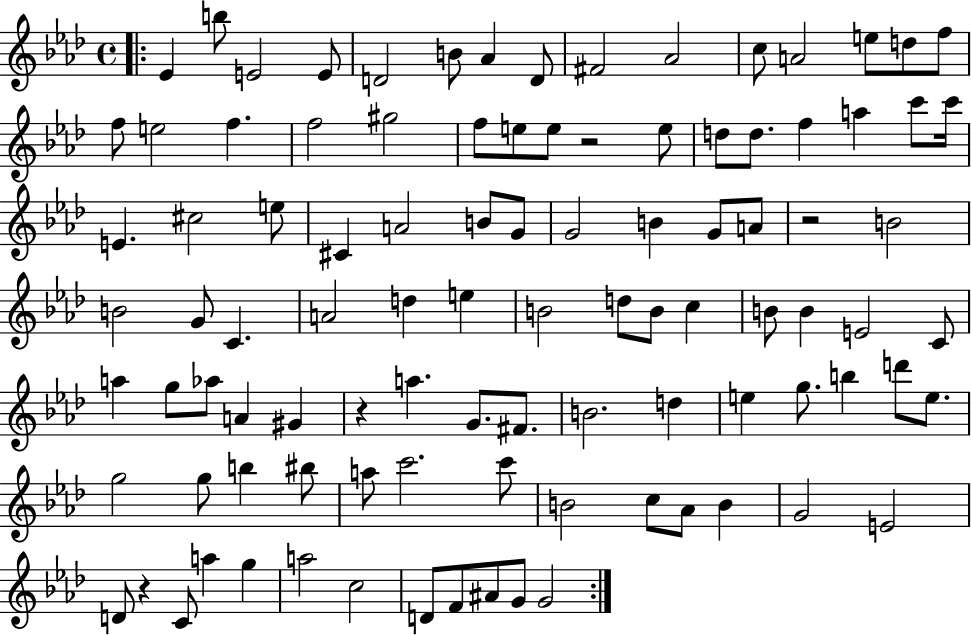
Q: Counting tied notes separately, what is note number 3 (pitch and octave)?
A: E4